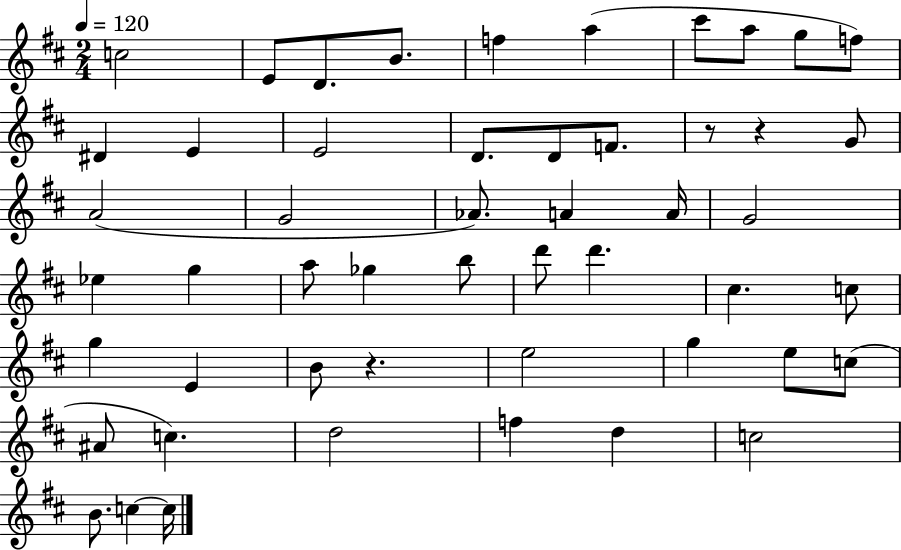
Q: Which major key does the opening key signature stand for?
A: D major